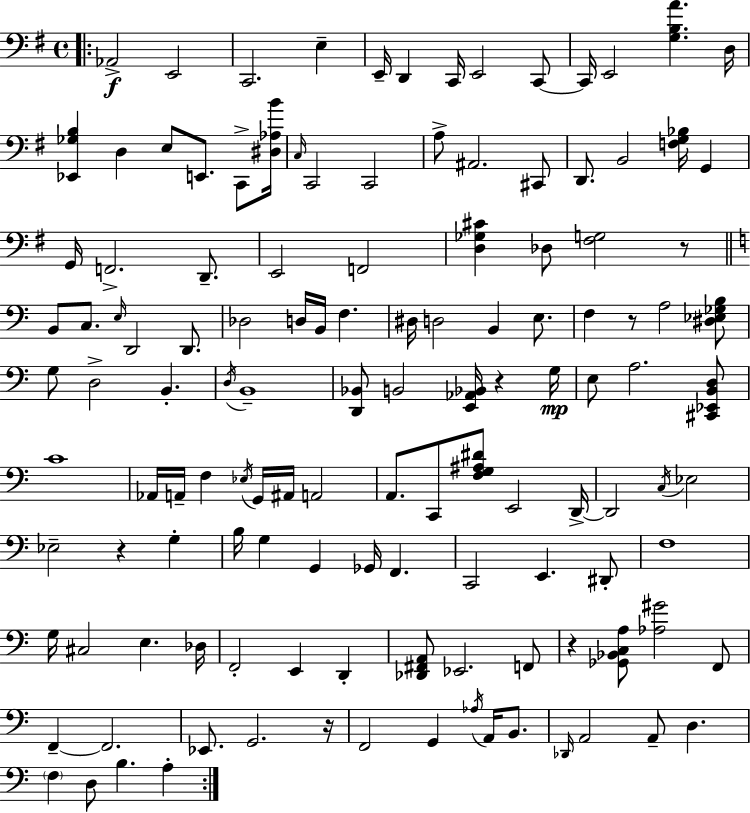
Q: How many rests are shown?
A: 6